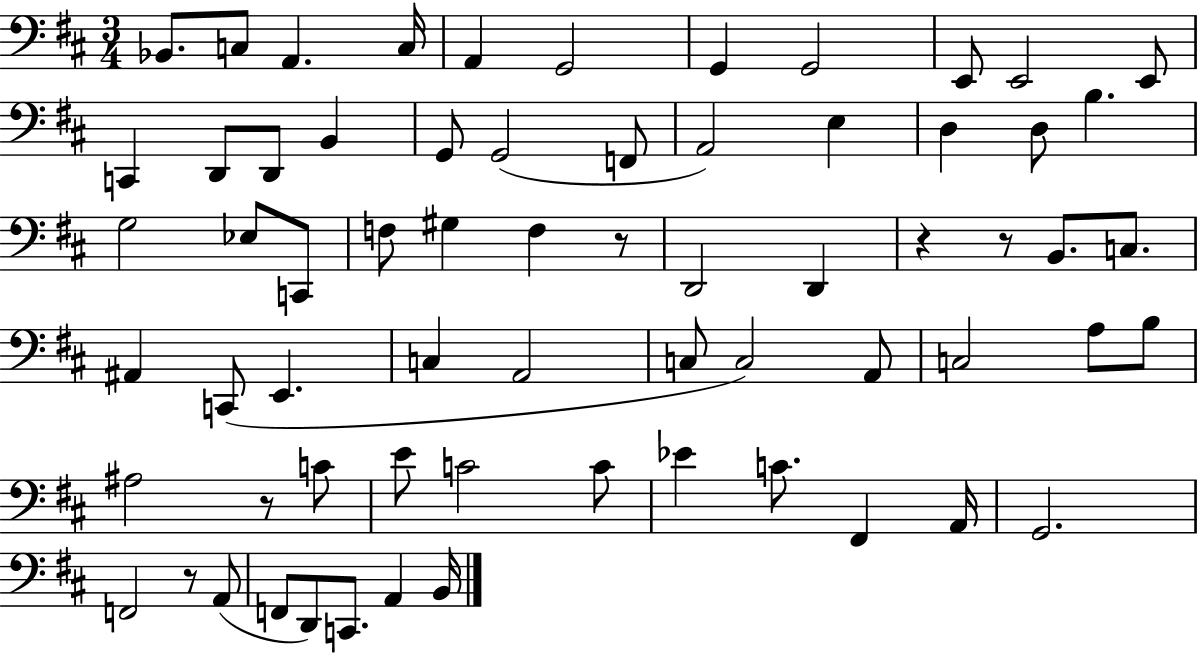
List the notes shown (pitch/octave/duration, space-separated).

Bb2/e. C3/e A2/q. C3/s A2/q G2/h G2/q G2/h E2/e E2/h E2/e C2/q D2/e D2/e B2/q G2/e G2/h F2/e A2/h E3/q D3/q D3/e B3/q. G3/h Eb3/e C2/e F3/e G#3/q F3/q R/e D2/h D2/q R/q R/e B2/e. C3/e. A#2/q C2/e E2/q. C3/q A2/h C3/e C3/h A2/e C3/h A3/e B3/e A#3/h R/e C4/e E4/e C4/h C4/e Eb4/q C4/e. F#2/q A2/s G2/h. F2/h R/e A2/e F2/e D2/e C2/e. A2/q B2/s